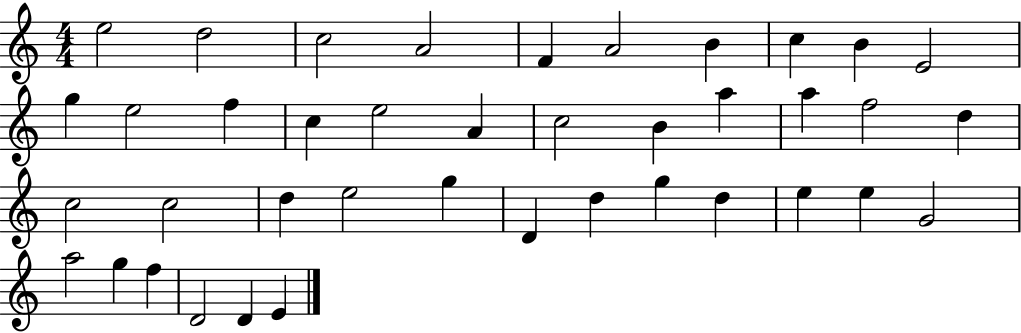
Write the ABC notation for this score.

X:1
T:
M:4/4
L:1/8
K:C
e4 d4 | c4 A4 | F2 A4 B2 | c2 B2 E4 |
g2 e4 f2 | c2 e4 A2 | c4 B2 a2 | a2 f4 d2 |
c4 c4 | d2 e4 g2 | D2 d2 g2 d2 | e2 e2 G4 |
a4 g2 f2 | D4 D2 E2 |]